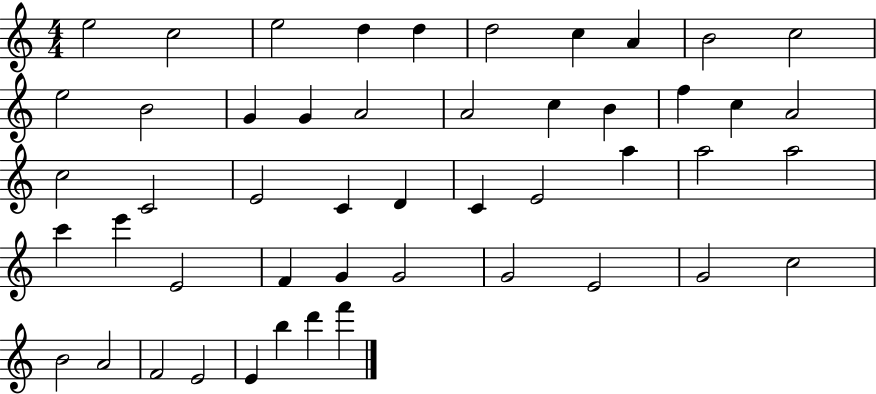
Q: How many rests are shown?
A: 0